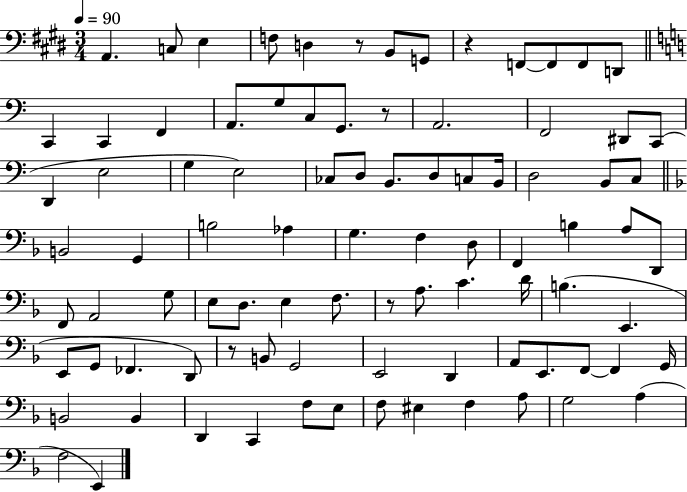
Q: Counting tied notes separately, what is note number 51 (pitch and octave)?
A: D3